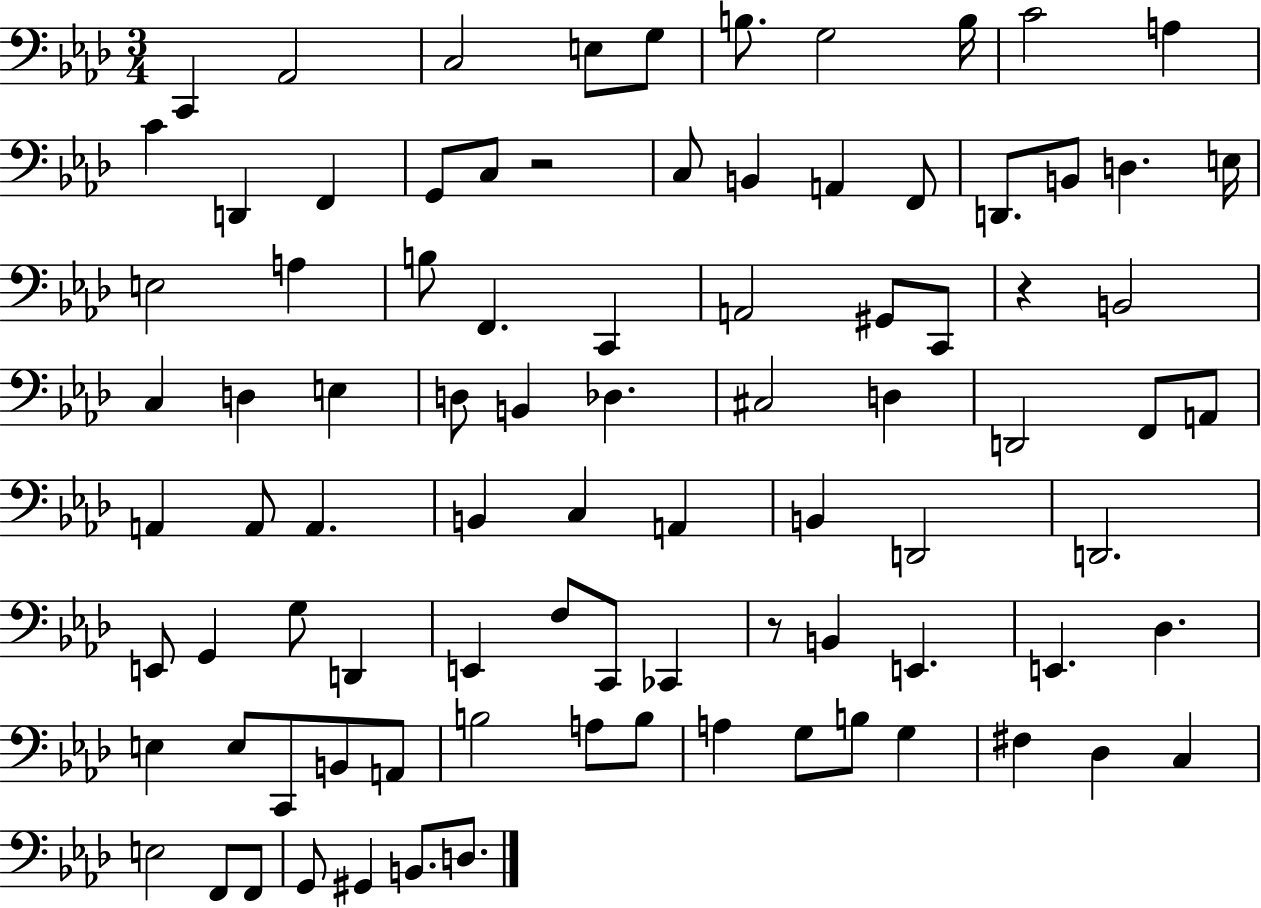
C2/q Ab2/h C3/h E3/e G3/e B3/e. G3/h B3/s C4/h A3/q C4/q D2/q F2/q G2/e C3/e R/h C3/e B2/q A2/q F2/e D2/e. B2/e D3/q. E3/s E3/h A3/q B3/e F2/q. C2/q A2/h G#2/e C2/e R/q B2/h C3/q D3/q E3/q D3/e B2/q Db3/q. C#3/h D3/q D2/h F2/e A2/e A2/q A2/e A2/q. B2/q C3/q A2/q B2/q D2/h D2/h. E2/e G2/q G3/e D2/q E2/q F3/e C2/e Cb2/q R/e B2/q E2/q. E2/q. Db3/q. E3/q E3/e C2/e B2/e A2/e B3/h A3/e B3/e A3/q G3/e B3/e G3/q F#3/q Db3/q C3/q E3/h F2/e F2/e G2/e G#2/q B2/e. D3/e.